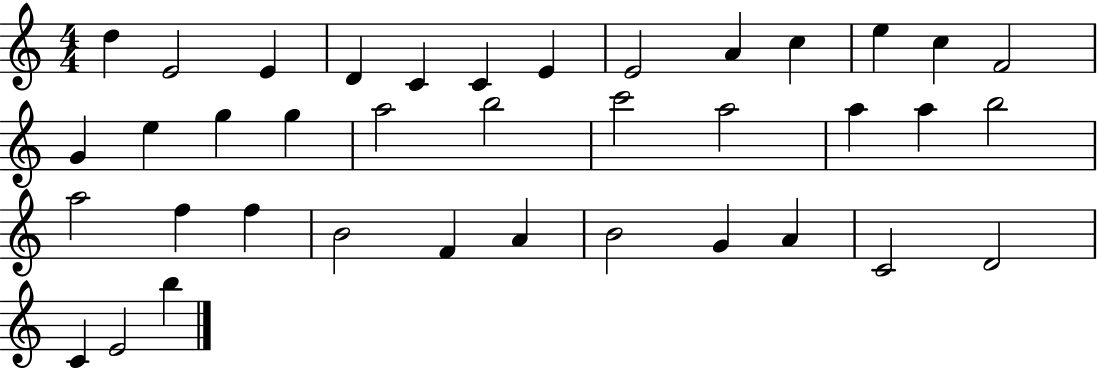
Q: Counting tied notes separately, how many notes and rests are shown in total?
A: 38